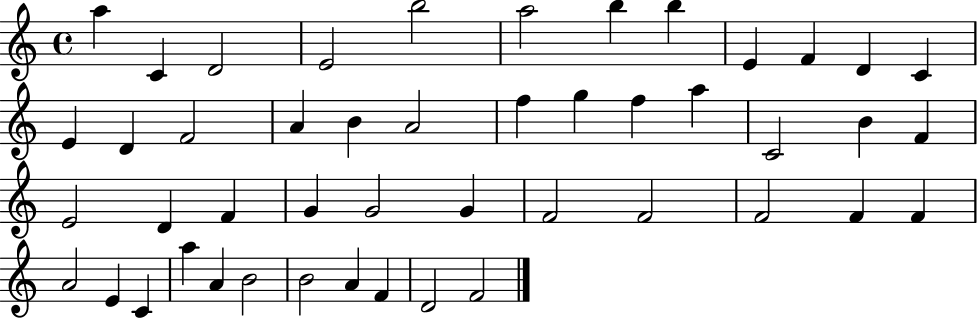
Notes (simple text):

A5/q C4/q D4/h E4/h B5/h A5/h B5/q B5/q E4/q F4/q D4/q C4/q E4/q D4/q F4/h A4/q B4/q A4/h F5/q G5/q F5/q A5/q C4/h B4/q F4/q E4/h D4/q F4/q G4/q G4/h G4/q F4/h F4/h F4/h F4/q F4/q A4/h E4/q C4/q A5/q A4/q B4/h B4/h A4/q F4/q D4/h F4/h